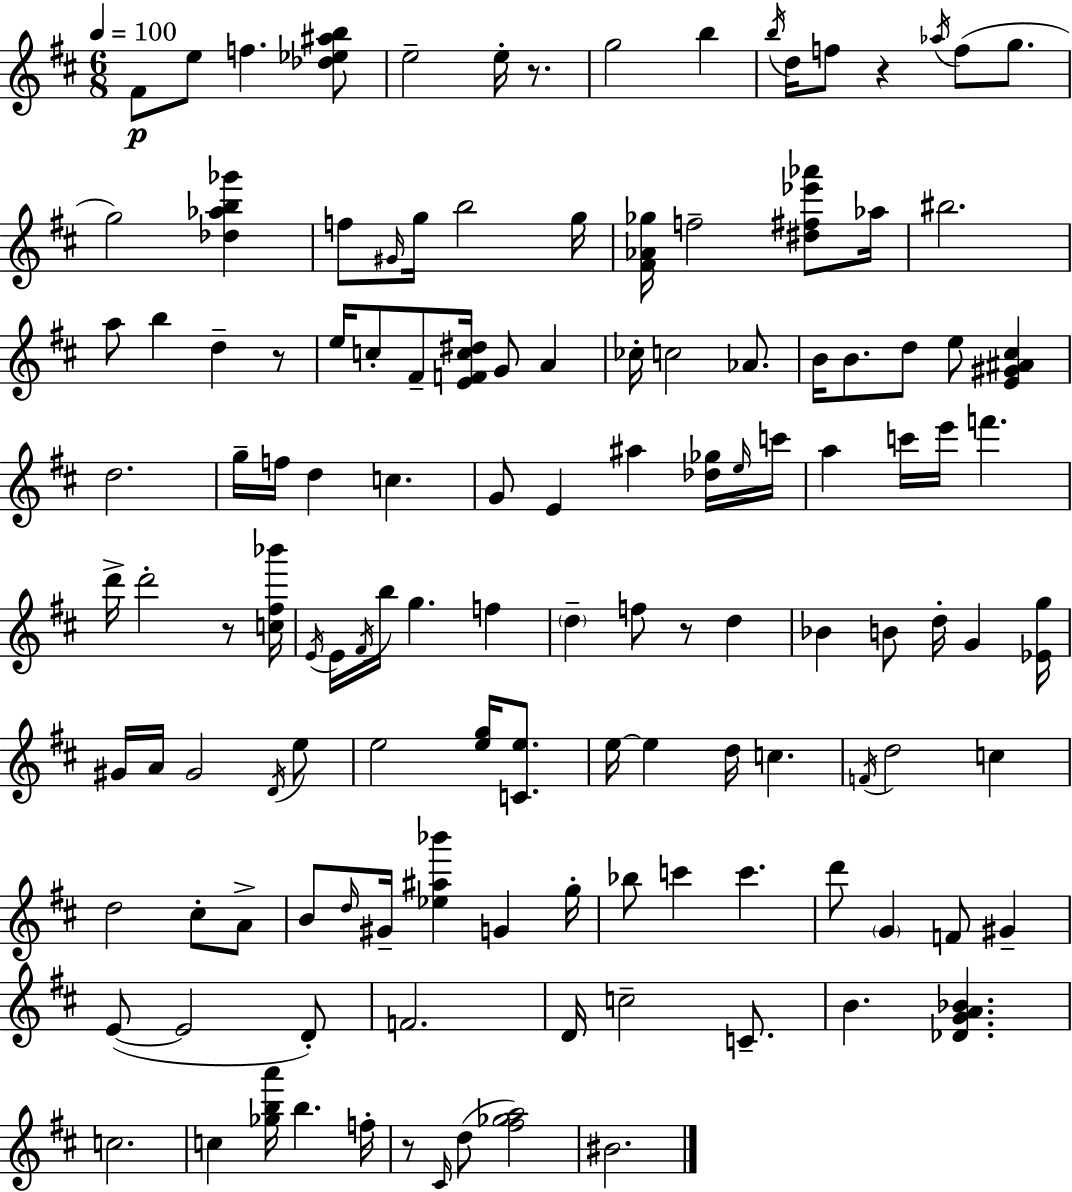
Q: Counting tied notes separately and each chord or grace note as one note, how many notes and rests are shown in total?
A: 130